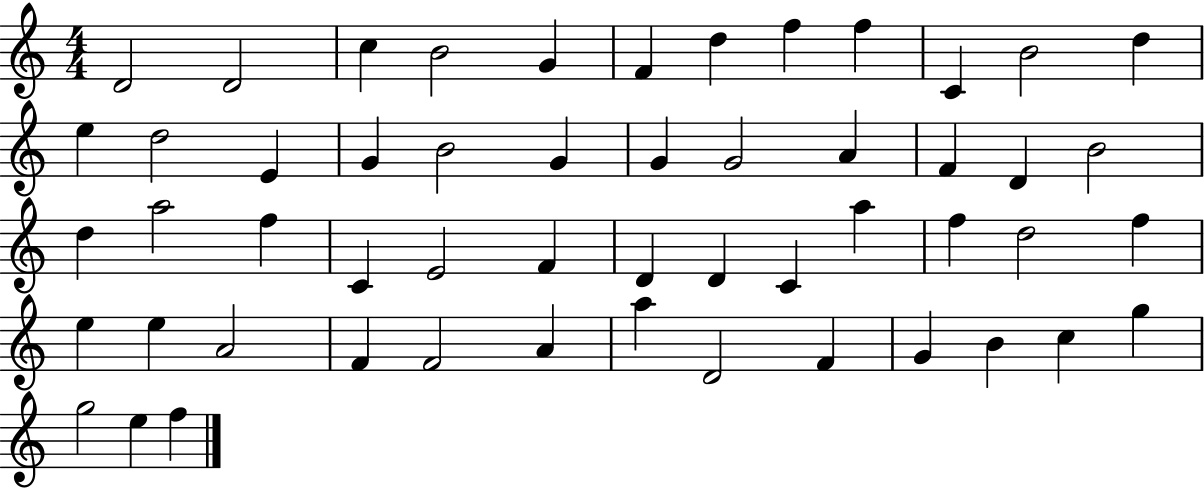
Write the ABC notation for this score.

X:1
T:
M:4/4
L:1/8
K:C
D4 D4 | c2 B4 G2 | F2 d2 f2 f2 | C2 B4 d2 |
e2 d4 E2 | G2 B4 G2 | G2 G4 A2 | F2 D2 B4 |
d2 a4 f2 | C2 E4 F2 | D2 D2 C2 a2 | f2 d4 f2 |
e2 e2 A4 | F2 F4 A2 | a2 D4 F2 | G2 B2 c2 g2 |
g4 e2 f2 |]